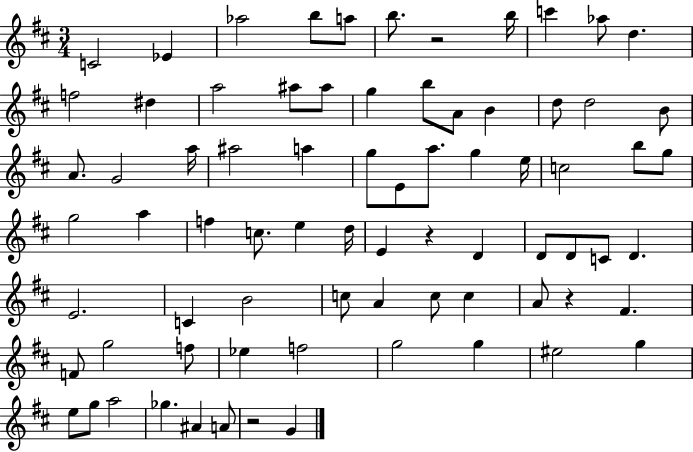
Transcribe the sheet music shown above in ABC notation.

X:1
T:
M:3/4
L:1/8
K:D
=C4 _E2 | _a4 b =a | b3/2 z4 b/2 | =c'2 _a d3 |
=f4 ^d2 | a4 ^a ^a | g2 b A B2 | d d4 B |
A3/2 G4 a/2 | ^a4 =a2 | g E a3/2 g2 e/2 | =c4 b g |
g4 a2 | =f2 =c3/2 e2 d/2 | E2 z2 D2 | D D =C D3 |
E6 | =C2 B4 | =c A2 =c =c2 | A z2 F3 |
=F g4 =f | _e2 =f4 | g4 g2 | ^e4 g2 |
e g a4 | _g3 ^A2 =A | z4 G2 |]